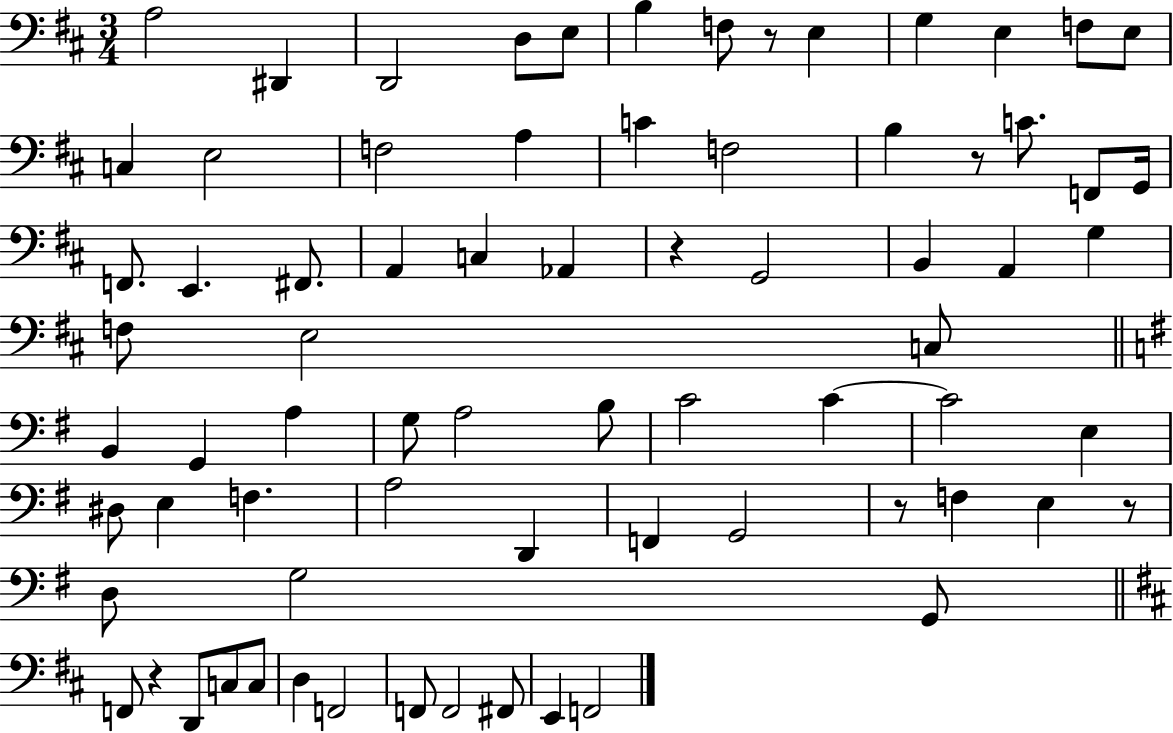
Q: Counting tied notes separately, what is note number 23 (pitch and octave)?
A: F2